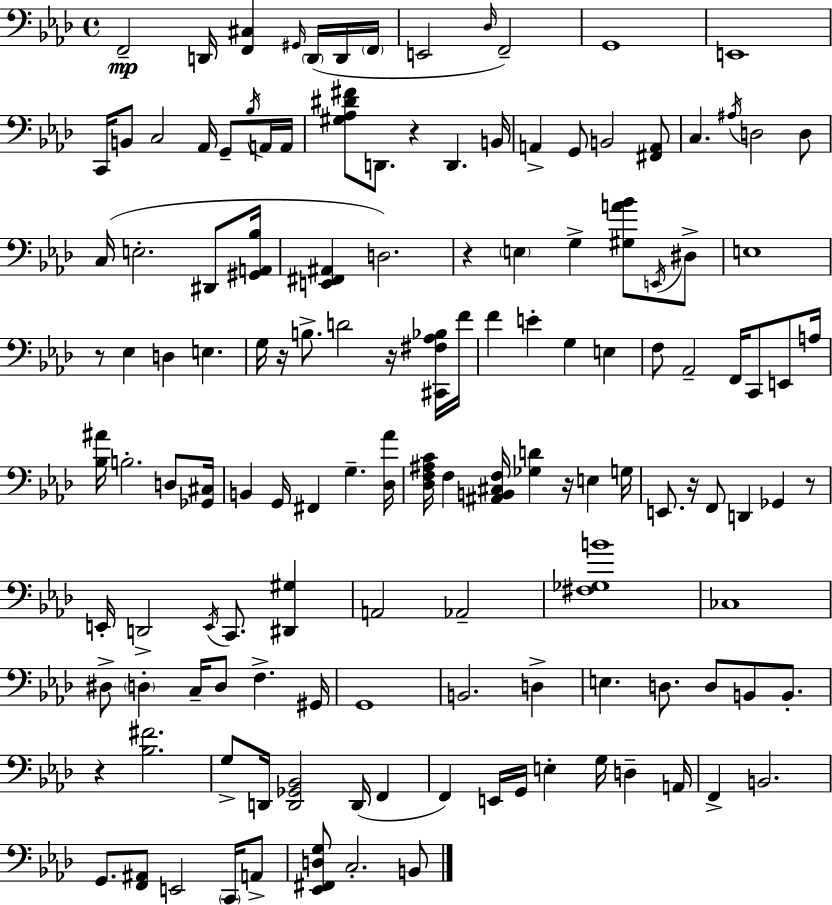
X:1
T:
M:C
L:1/8
K:Ab clef=bass
!mp!!tenuto!F,,4 =D,,/2 [F,,^C,]2 {^G,,/2} (=D,,/2 =D,,/2 F,,/2 | =E,,4 {D,/2} !tenuto!F,,4) | G,,8 | =E,,8 |
C,,/2 =B,, C,4 A,,/2 !tenuto!G,, {/_B,/2} =A,,/2 =A,,/2 | [^G,A,^D^F] =D,,3/2 z2 =D,,3 =B,,/2 | !accent!=A,,2 G,, =B,,4 [^F,,=A,,] | C,3 {/^A,/2} =D,4 =D, |
(C,/2 .=E,6 ^D,, [^G,,=A,,B,]/2 | [=E,,^F,,^A,,]2 =D,6) | z2 =E,2 !accent!G,2 [^G,=AB] {/=E,,/2} !accent!^D, | =E,8 |
z E,2 =D,2 =E,3 | G,/2 z/2 !accent!=B,3/2 =D4 z/2 [^C,,^F,A,_B,]/2 =F/2 | F2 .=E2 G,2 =E,2 | F, !tenuto!A,,4 F,,/2 C,, =E,, =A,/2 |
[B,^A]/2 .=B,6 =D, [_G,,^C,]/2 | =B,,2 G,,/2 ^F,,2 !tenuto!G,3 [D,A]/2 | [D,F,^A,C]/2 F,2 [^A,,=B,,^C,F,]/2 [_G,=D]2 z/2 =E,2 =G,/2 | =E,,3/2 z/2 F,, =D,,2 _G,,2 z |
.=E,,/2 !accent!=D,,4 {/=E,,/2} C,,3/2 [^D,,^G,]2 | =A,,4 !tenuto!_A,,4 | [^F,_G,=B]8 | _C,8 |
!accent!^D, .=D,2 !tenuto!C,/2 =D, !accent!F,3 ^G,,/2 | G,,8 | =B,,6 !accent!=D,2 | =E,3 =D,3/2 =D, =B,, .=B,,3/2 |
z2 [B,^F]6 | !accent!G, =D,,/2 [=D,,_G,,B,,]4 (=D,,/2 F,,2 | F,,2) =E,,/2 G,,/2 .=E,2 G,/2 !tenuto!=D,2 =A,,/2 | !accent!F,,2 =B,,6 |
G,,3/2 [F,,^A,,] =E,,4 C,,/2 !accent!=A,, | [E,,^F,,=D,G,] .C,6 =B,, |]